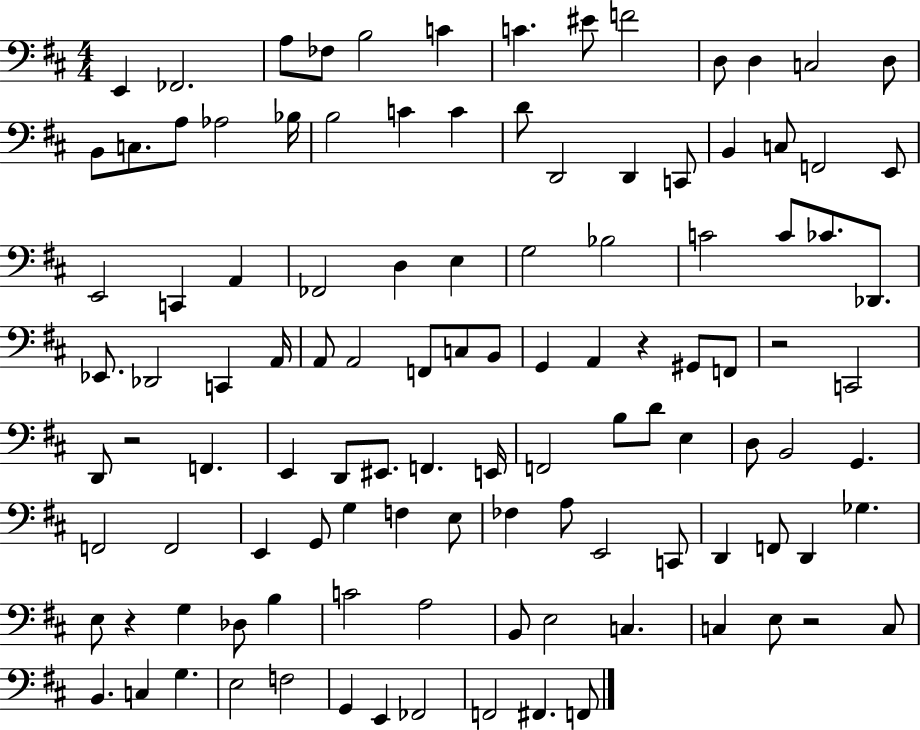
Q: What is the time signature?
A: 4/4